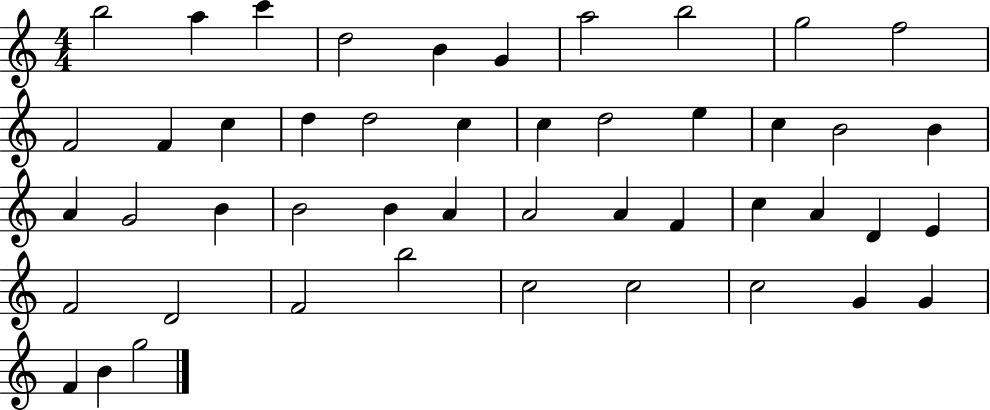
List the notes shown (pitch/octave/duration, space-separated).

B5/h A5/q C6/q D5/h B4/q G4/q A5/h B5/h G5/h F5/h F4/h F4/q C5/q D5/q D5/h C5/q C5/q D5/h E5/q C5/q B4/h B4/q A4/q G4/h B4/q B4/h B4/q A4/q A4/h A4/q F4/q C5/q A4/q D4/q E4/q F4/h D4/h F4/h B5/h C5/h C5/h C5/h G4/q G4/q F4/q B4/q G5/h